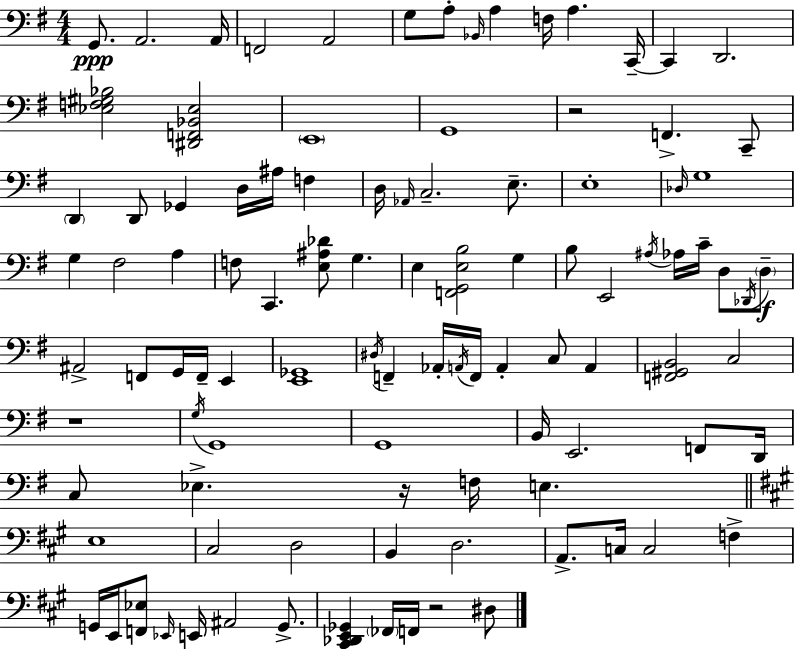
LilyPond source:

{
  \clef bass
  \numericTimeSignature
  \time 4/4
  \key g \major
  g,8.\ppp a,2. a,16 | f,2 a,2 | g8 a8-. \grace { bes,16 } a4 f16 a4. c,16--~ | c,4 d,2. | \break <ees f gis bes>2 <dis, f, bes, ees>2 | \parenthesize e,1 | g,1 | r2 f,4.-> c,8-- | \break \parenthesize d,4 d,8 ges,4 d16 ais16 f4 | d16 \grace { aes,16 } c2.-- e8.-- | e1-. | \grace { des16 } g1 | \break g4 fis2 a4 | f8 c,4. <e ais des'>8 g4. | e4 <f, g, e b>2 g4 | b8 e,2 \acciaccatura { ais16 } aes16 c'16-- d8 \acciaccatura { des,16 } \parenthesize d8--\f | \break ais,2-> f,8 g,16 f,16-- e,4 | <e, ges,>1 | \acciaccatura { dis16 } f,4-- aes,16-. \acciaccatura { a,16 } f,16 a,4-. c8 a,4 | <f, gis, b,>2 c2 | \break r1 | \acciaccatura { g16 } g,1 | g,1 | b,16 e,2. f,8 d,16 | \break c8 ees4.-> r16 f16 e4. | \bar "||" \break \key a \major e1 | cis2 d2 | b,4 d2. | a,8.-> c16 c2 f4-> | \break g,16 e,16 <f, ees>8 \grace { ees,16 } e,16 ais,2 g,8.-> | <cis, des, e, ges,>4 \parenthesize fes,16 f,16 r2 dis8 | \bar "|."
}